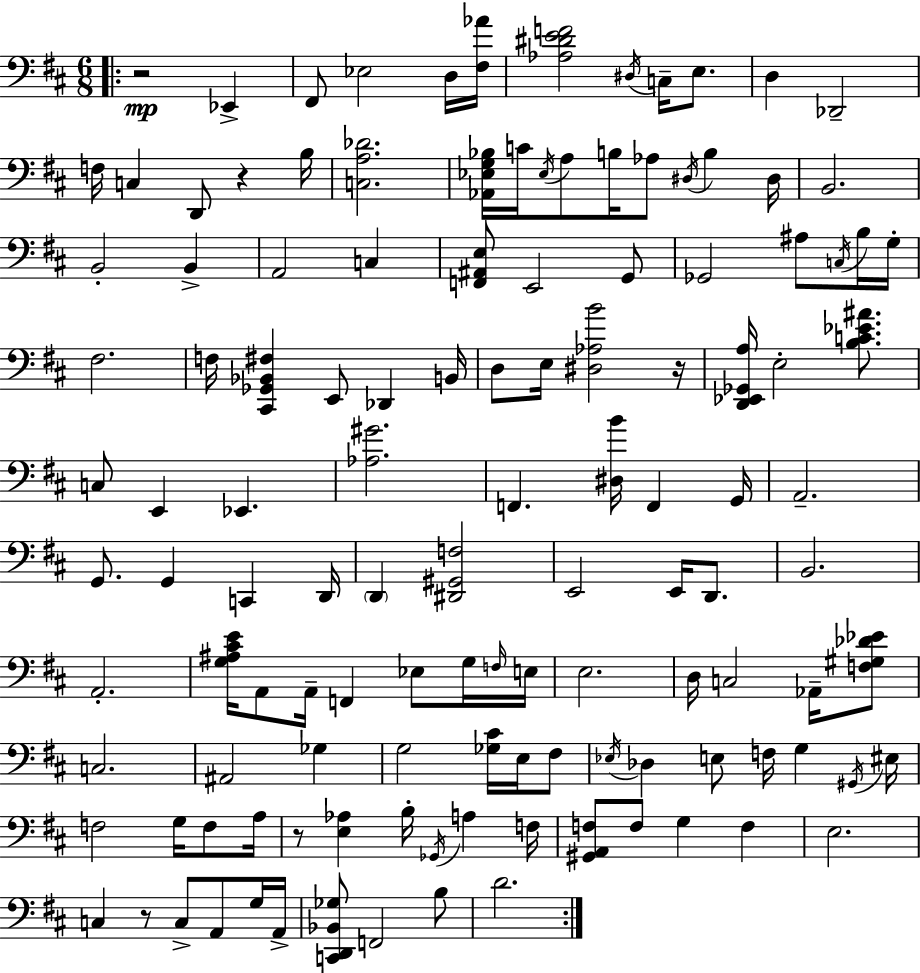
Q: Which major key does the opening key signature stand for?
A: D major